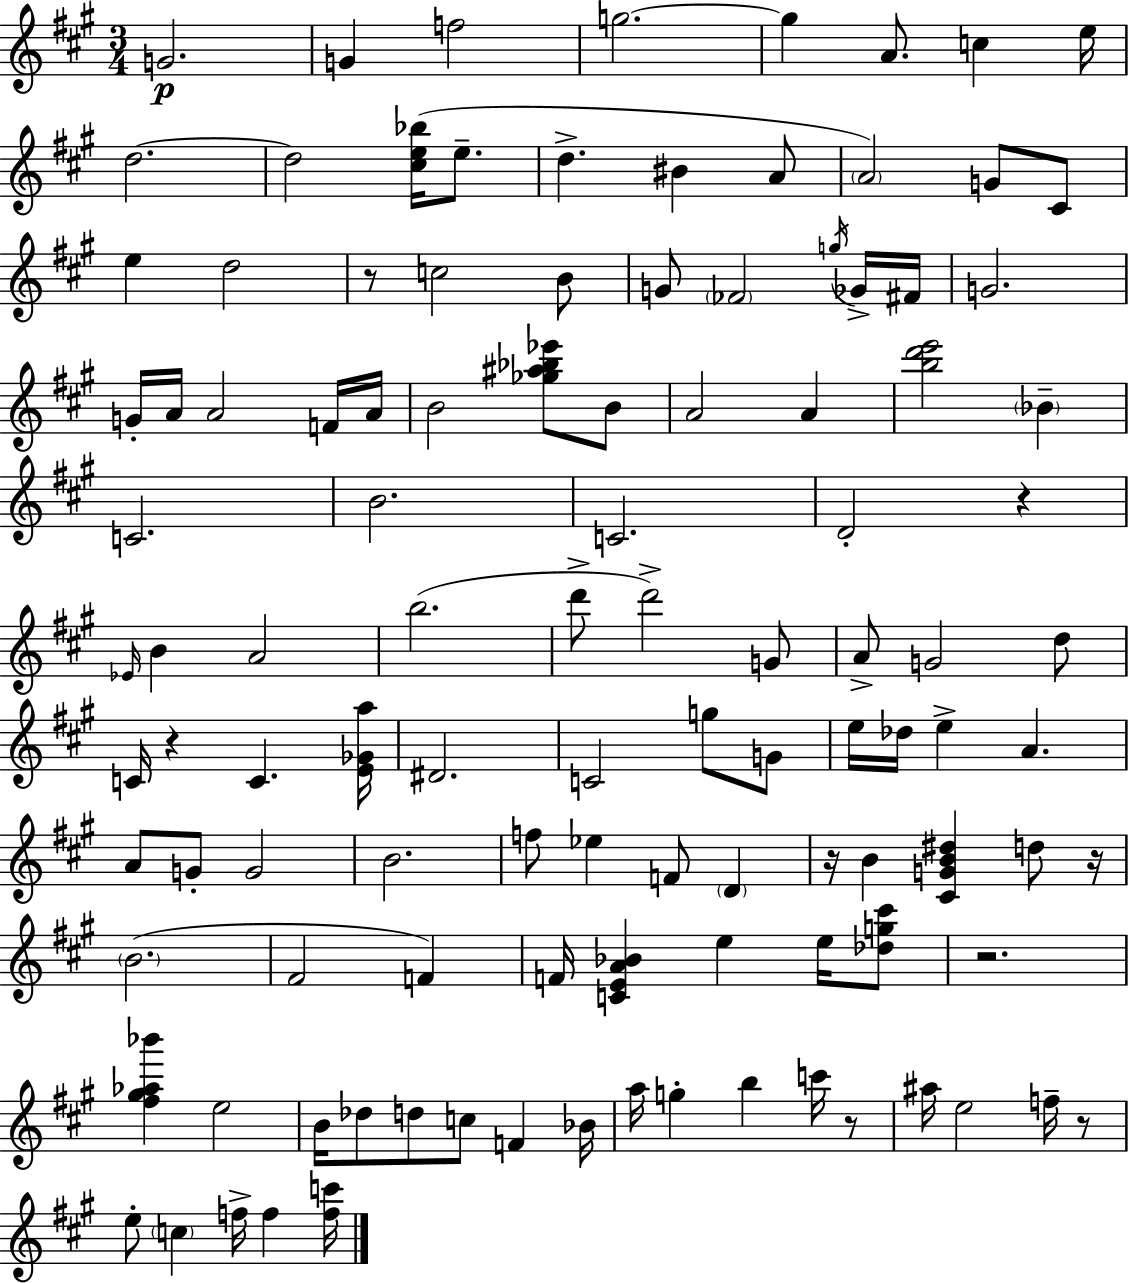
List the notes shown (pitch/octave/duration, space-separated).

G4/h. G4/q F5/h G5/h. G5/q A4/e. C5/q E5/s D5/h. D5/h [C#5,E5,Bb5]/s E5/e. D5/q. B#4/q A4/e A4/h G4/e C#4/e E5/q D5/h R/e C5/h B4/e G4/e Fb4/h {G5/s} Gb4/s F#4/s G4/h. G4/s A4/s A4/h F4/s A4/s B4/h [Gb5,A#5,Bb5,Eb6]/e B4/e A4/h A4/q [B5,D6,E6]/h Bb4/q C4/h. B4/h. C4/h. D4/h R/q {Eb4/s} B4/q A4/h B5/h. D6/e D6/h G4/e A4/e G4/h D5/e C4/s R/q C4/q. [E4,Gb4,A5]/s D#4/h. C4/h G5/e G4/e E5/s Db5/s E5/q A4/q. A4/e G4/e G4/h B4/h. F5/e Eb5/q F4/e D4/q R/s B4/q [C#4,G4,B4,D#5]/q D5/e R/s B4/h. F#4/h F4/q F4/s [C4,E4,A4,Bb4]/q E5/q E5/s [Db5,G5,C#6]/e R/h. [F#5,G#5,Ab5,Bb6]/q E5/h B4/s Db5/e D5/e C5/e F4/q Bb4/s A5/s G5/q B5/q C6/s R/e A#5/s E5/h F5/s R/e E5/e C5/q F5/s F5/q [F5,C6]/s